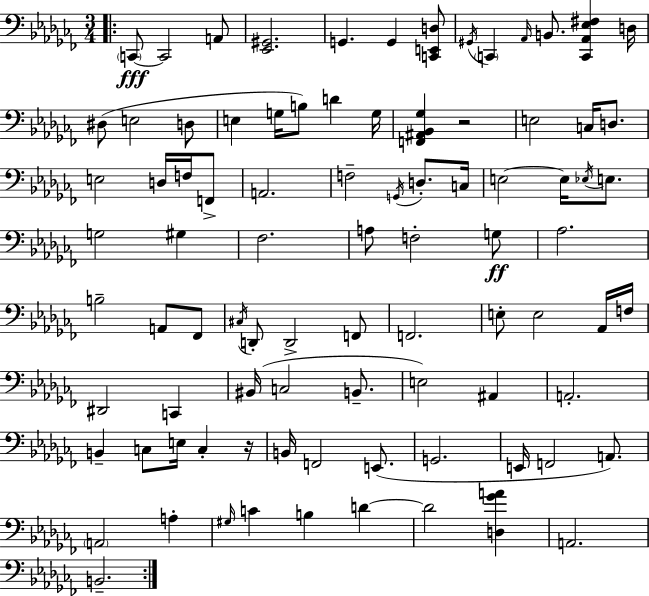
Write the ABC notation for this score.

X:1
T:
M:3/4
L:1/8
K:Abm clef=bass
|: !fff!=C,,- =C,,4 =A,, | [E,,^G,,]6 | =G,,3 =G,,2 [=C,,=E,,=D,] | {/^G,,/2} =C,,2 {A,,/2} =B,,3/2 [=C,,A,,E,^F,]2 =D,/2 |
(^D, =E,4 =D, | =E,2 =G,/2 =B,) =D2 =G,/2 | [=F,,^A,,B,,G,]2 z4 | =E,4 =C,/2 =D,3/2 |
=E,4 =D,/2 =F,/2 !accent!=F,, | =A,,6 | !tenuto!=F,4 {/=G,,/2} .=D,3/2 =C,/2 | =E,4- =E,/2 {/_E,/2} =E,3/2 |
=G,4 ^G,2 | F,6 | =A, .=F,4 !ff!=G, | A,6 |
!tenuto!=B,4 =A,, F,, | {/^C,/2} .=D,, !accent!=D,,4 =F,, | =F,,6 | .=E, =E,4 A,,/2 =F,/2 |
^D,,4 =C,,2 | (^B,,/2 =C,4 !tenuto!=B,,3/2 | =E,4) ^A,,2 | .=A,,6 |
!tenuto!=B,,2 =C, =E,/2 .=C,2 z/2 | =B,,/2 =F,,4 (=E,,3/2 | =G,,6 | =E,,/2 =F,,4 =A,,3/2) |
=A,,4 .=A,2 | {^G,/2} =C2 =B,2 =D2- | =D4 [=D,G=A]2 | =A,,6 |
!tenuto!=B,,6 :|